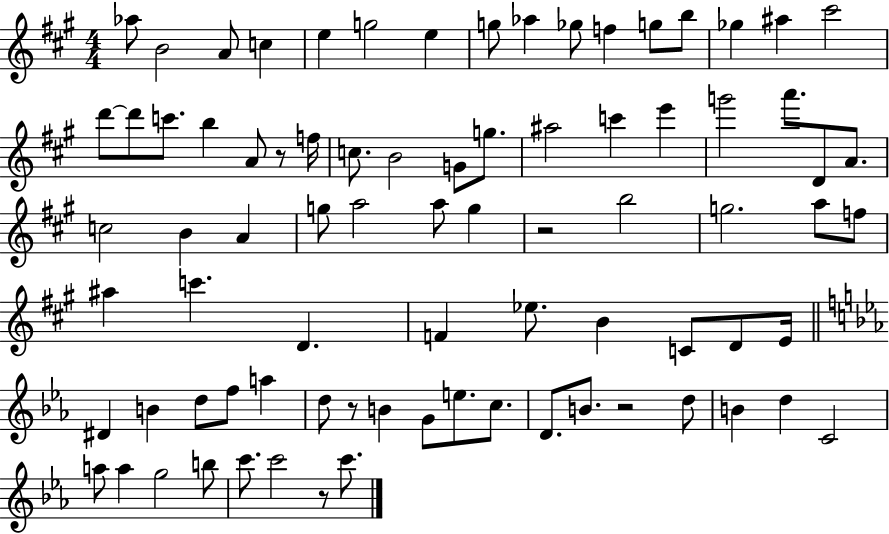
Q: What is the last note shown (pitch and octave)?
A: C6